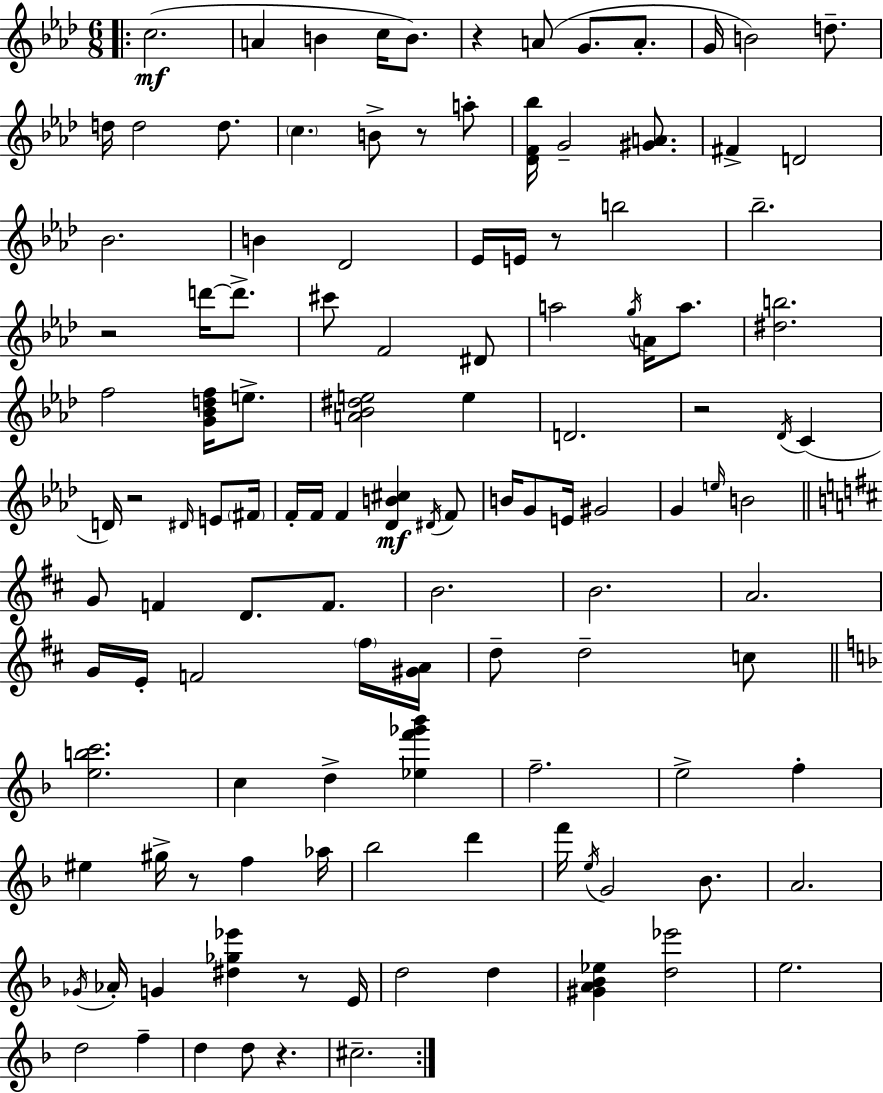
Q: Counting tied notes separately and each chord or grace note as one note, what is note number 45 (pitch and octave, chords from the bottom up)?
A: D4